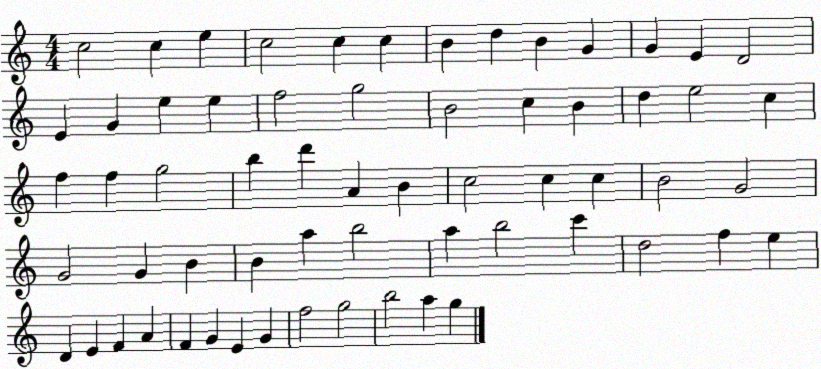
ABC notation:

X:1
T:
M:4/4
L:1/8
K:C
c4 c2 e2 | c4 c2 c2 | B2 d2 B2 G2 | G2 E2 D4 |
E2 G2 e2 e2 | f4 g4 | B4 c2 B2 | d2 e4 c2 |
f2 f2 g4 | b2 d'2 A2 B2 | c4 c2 c2 | B4 G4 |
G4 G2 B2 | B2 a2 b4 | a2 b4 c'2 | d4 f2 e2 |
D2 E2 F2 A2 | F2 G2 E2 G2 | f4 g4 | b4 a2 g2 |]